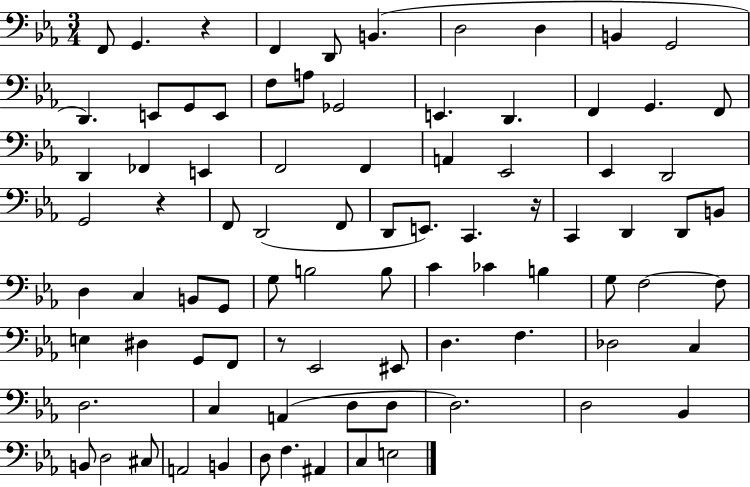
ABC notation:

X:1
T:
M:3/4
L:1/8
K:Eb clef=bass
F,, G,,3 z2 | F,,2 D,, (=B,,3 | D,4 D,2 | =B,,2 G,,4 |
D,,3) =E,, G,, =E,, | F, =A, _G,,4 | =E,,3 D,,3 | F,,2 G,,3 F,, |
D,,2 _F,,2 =E,,2 | F,,4 F,,2 | =A,,2 E,,4 | E,,2 D,,4 |
G,,4 z2 | F,, (D,,4 F,, | D,, =E,,3/2) C,,3 z/2 | C,,2 D,,2 D,, =B,, |
D,2 C,2 =B,, G,, | G, =B,4 =B, | C2 _C2 =B,2 | G, F,4- F, |
=E,2 ^D,2 G,, F,, | z E,,4 ^E,, | D,3 F,3 | _D,4 C,2 |
D,6 | C,2 (=A,,2 D, D, | D,6) | D,4 B,,2 |
=B,, D,4 ^C, | =A,,4 =B,,2 | D, F,3 ^A,,2 | C,2 =E,4 |]